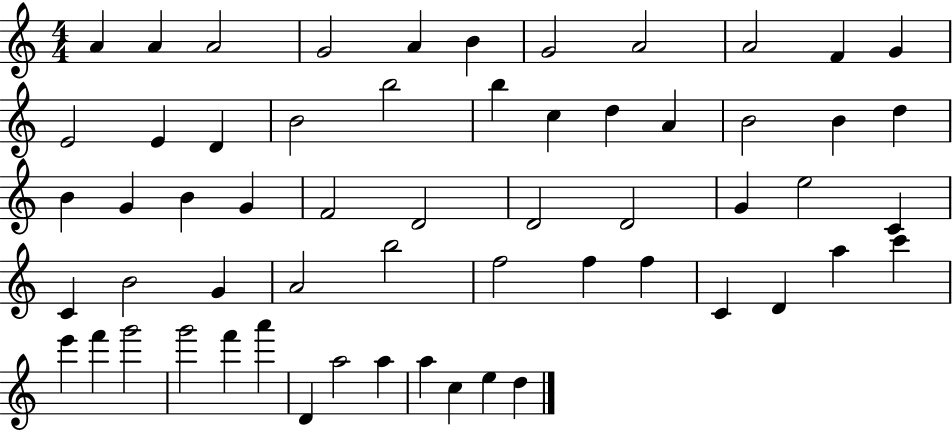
A4/q A4/q A4/h G4/h A4/q B4/q G4/h A4/h A4/h F4/q G4/q E4/h E4/q D4/q B4/h B5/h B5/q C5/q D5/q A4/q B4/h B4/q D5/q B4/q G4/q B4/q G4/q F4/h D4/h D4/h D4/h G4/q E5/h C4/q C4/q B4/h G4/q A4/h B5/h F5/h F5/q F5/q C4/q D4/q A5/q C6/q E6/q F6/q G6/h G6/h F6/q A6/q D4/q A5/h A5/q A5/q C5/q E5/q D5/q